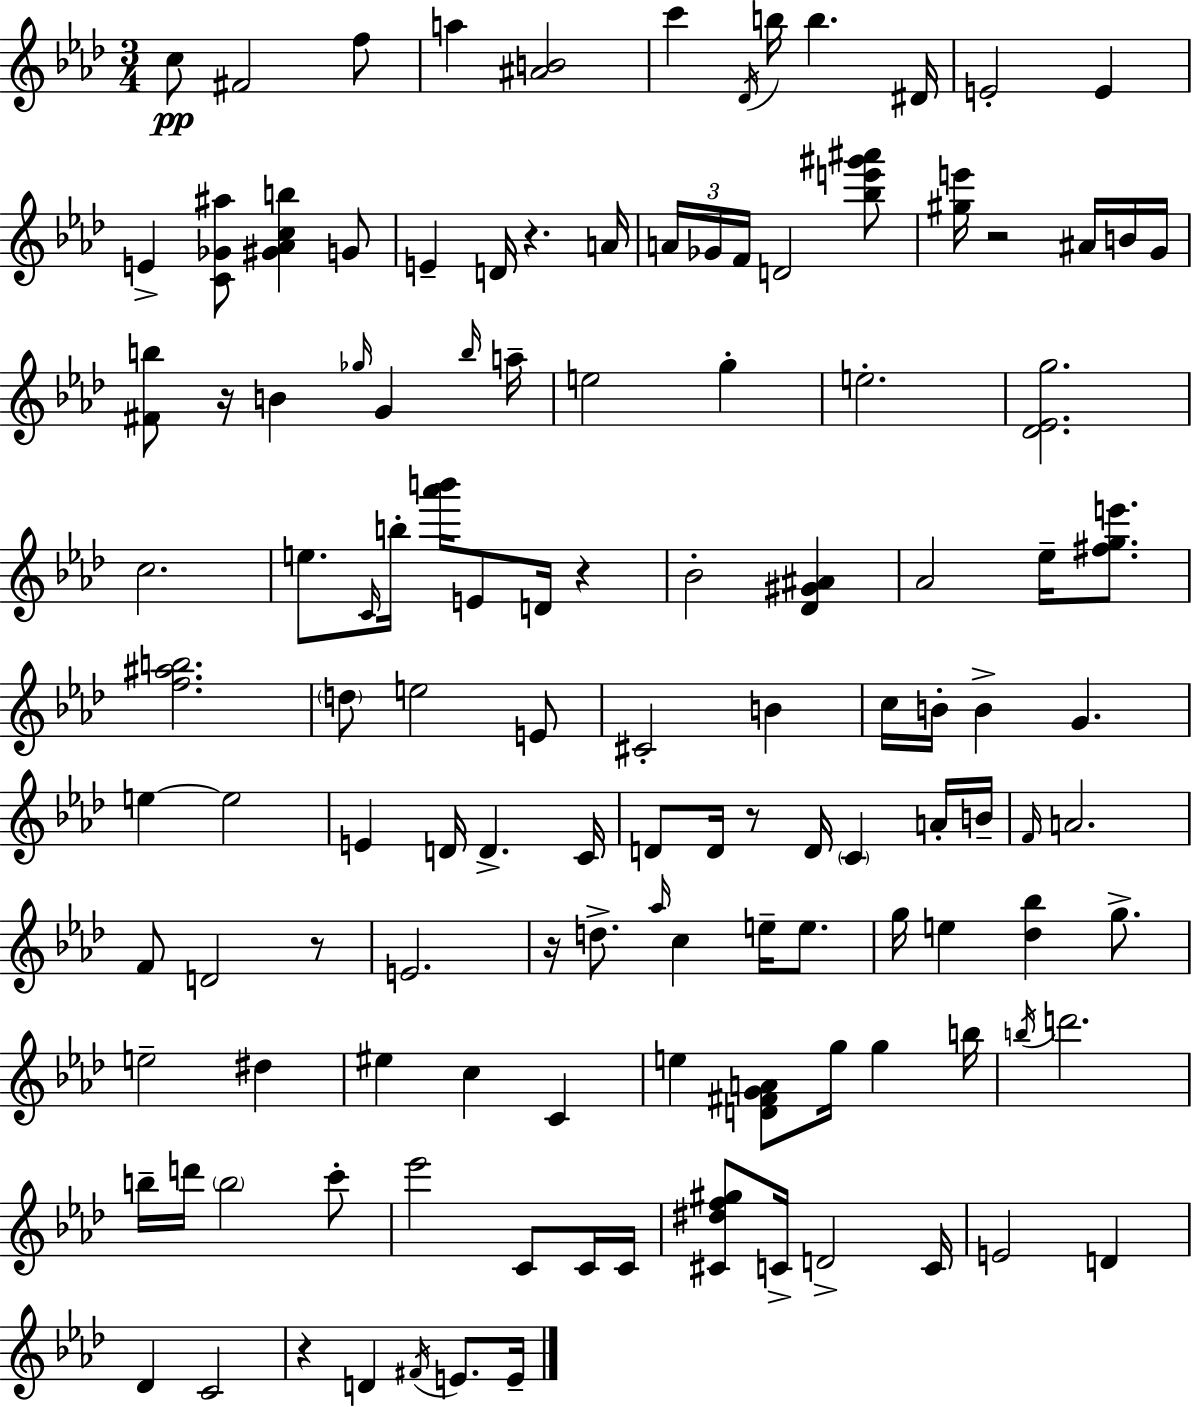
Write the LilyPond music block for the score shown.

{
  \clef treble
  \numericTimeSignature
  \time 3/4
  \key f \minor
  c''8\pp fis'2 f''8 | a''4 <ais' b'>2 | c'''4 \acciaccatura { des'16 } b''16 b''4. dis'16 | e'2-. e'4 | \break e'4-> <c' ges' ais''>8 <gis' aes' c'' b''>4 g'8 | e'4-- d'16 r4. a'16 | \tuplet 3/2 { a'16 ges'16 f'16 } d'2 <bes'' e''' gis''' ais'''>8 | <gis'' e'''>16 r2 ais'16 b'16 g'16 | \break <fis' b''>8 r16 b'4 \grace { ges''16 } g'4 \grace { b''16 } a''16-- | e''2 g''4-. | e''2.-. | <des' ees' g''>2. | \break c''2. | e''8. \grace { c'16 } b''16-. <aes''' b'''>16 e'8 d'16 r4 | bes'2-. <des' gis' ais'>4 | aes'2 ees''16-- <fis'' g'' e'''>8. | \break <f'' ais'' b''>2. | \parenthesize d''8 e''2 e'8 | cis'2-. b'4 | c''16 b'16-. b'4-> g'4. | \break e''4~ e''2 | e'4 d'16 d'4.-> c'16 | d'8 d'16 r8 d'16 \parenthesize c'4 a'16-. b'16-- | \grace { f'16 } a'2. | \break f'8 d'2 r8 | e'2. | r16 d''8.-> \grace { aes''16 } c''4 e''16-- e''8. | g''16 e''4 <des'' bes''>4 g''8.-> | \break e''2-- dis''4 | eis''4 c''4 c'4 | e''4 <d' fis' g' a'>8 g''16 g''4 b''16 | \acciaccatura { b''16 } d'''2. | \break b''16-- d'''16 \parenthesize b''2 c'''8-. | ees'''2 c'8 c'16 c'16 | <cis' dis'' f'' gis''>8 c'16-> d'2-> c'16 | e'2 d'4 | \break des'4 c'2 | r4 d'4 \acciaccatura { fis'16 } e'8. e'16-- | \bar "|."
}